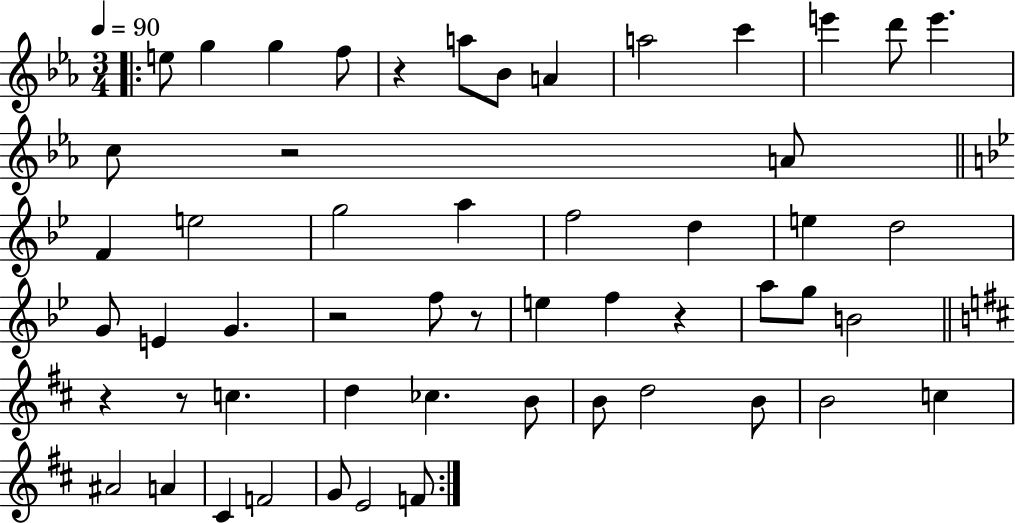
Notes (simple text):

E5/e G5/q G5/q F5/e R/q A5/e Bb4/e A4/q A5/h C6/q E6/q D6/e E6/q. C5/e R/h A4/e F4/q E5/h G5/h A5/q F5/h D5/q E5/q D5/h G4/e E4/q G4/q. R/h F5/e R/e E5/q F5/q R/q A5/e G5/e B4/h R/q R/e C5/q. D5/q Cb5/q. B4/e B4/e D5/h B4/e B4/h C5/q A#4/h A4/q C#4/q F4/h G4/e E4/h F4/e